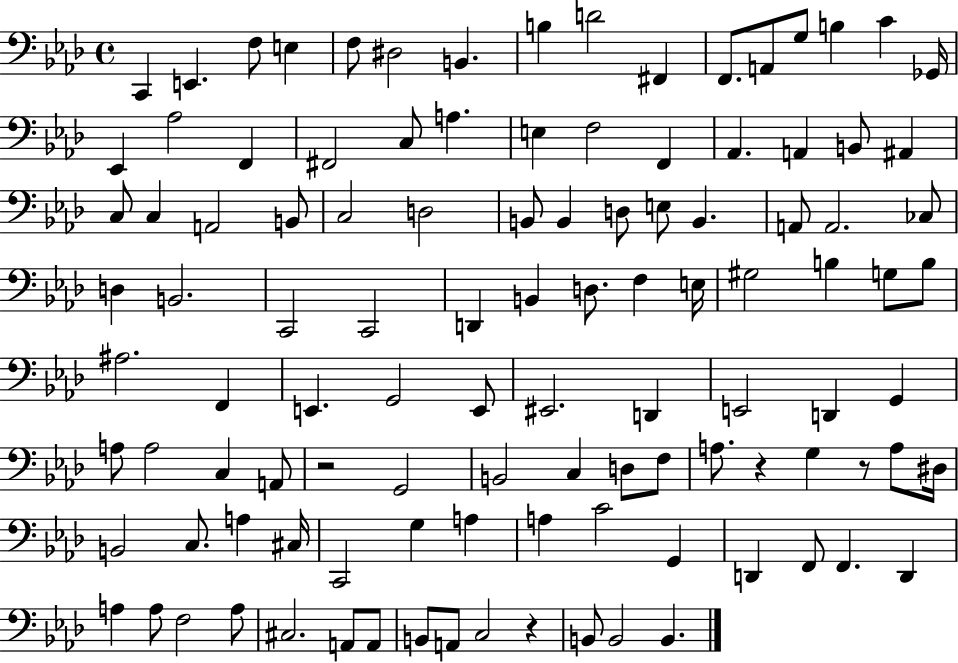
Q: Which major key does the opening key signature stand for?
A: Ab major